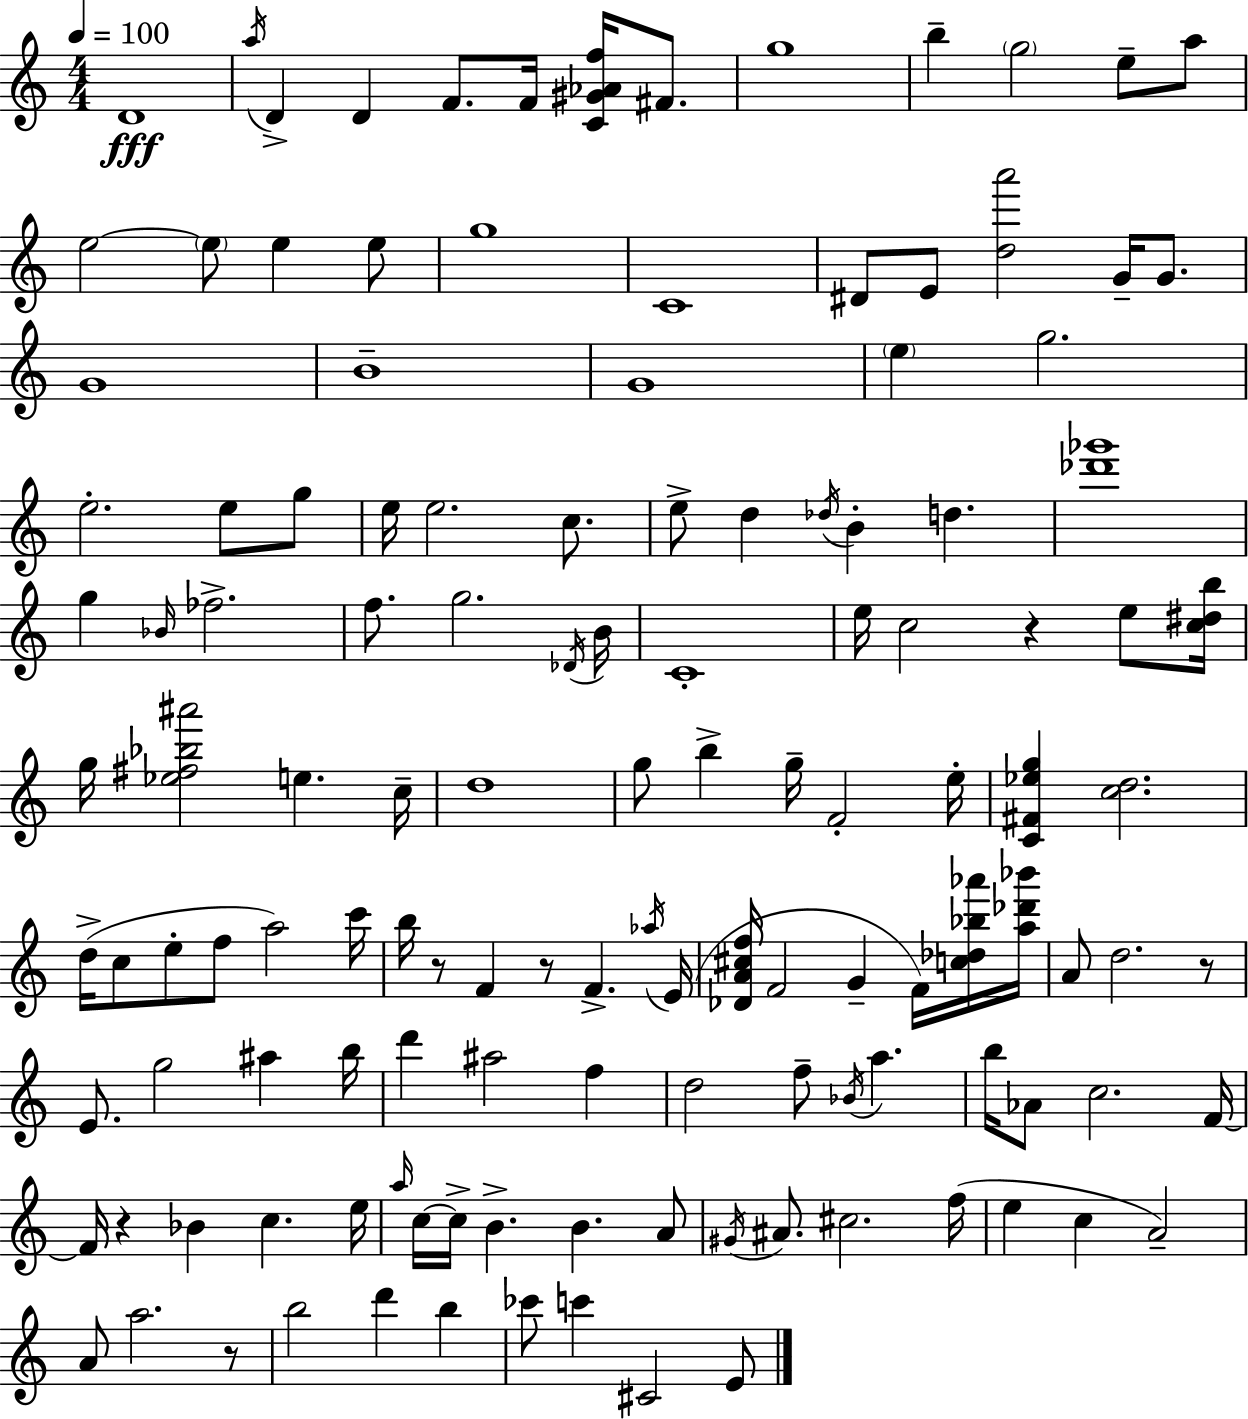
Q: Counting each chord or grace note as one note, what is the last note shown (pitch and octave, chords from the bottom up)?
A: E4